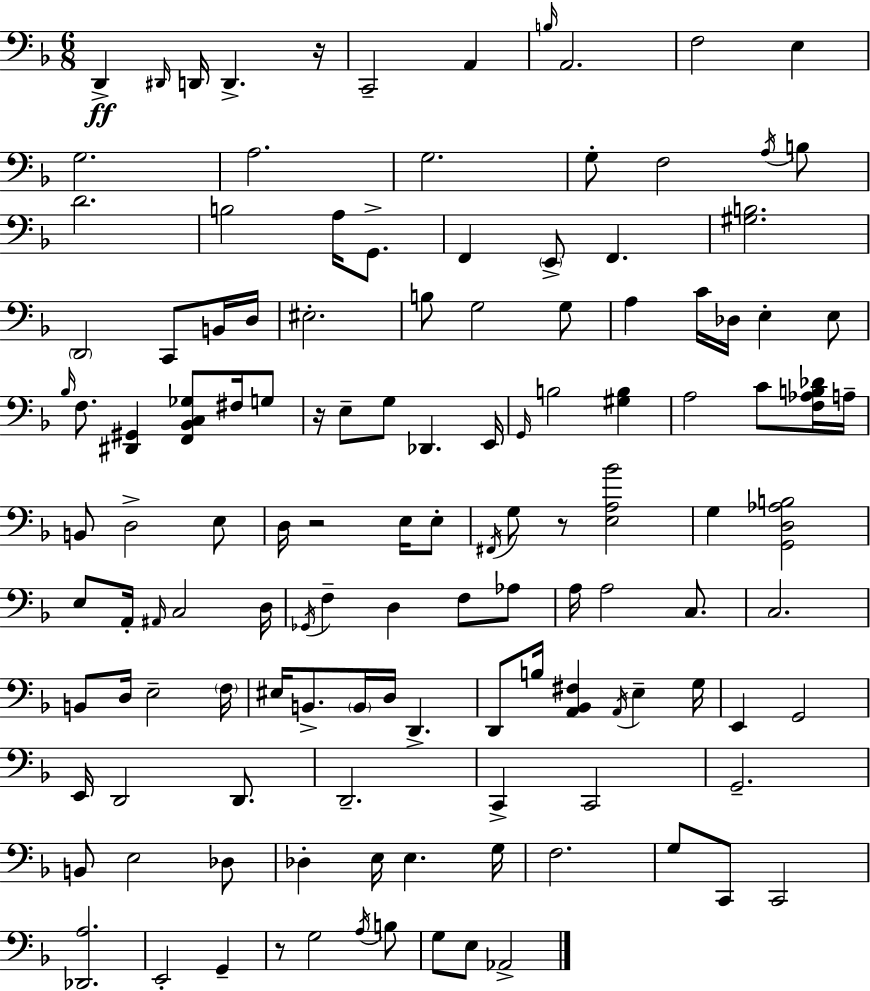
{
  \clef bass
  \numericTimeSignature
  \time 6/8
  \key f \major
  d,4->\ff \grace { dis,16 } d,16 d,4.-> r16 | c,2-- a,4 | \grace { b16 } a,2. | f2 e4 | \break g2. | a2. | g2. | g8-. f2 \acciaccatura { a16 } b8 | \break d'2. | b2 a16 g,8.-> | f,4 \parenthesize e,8-> f,4. | <gis b>2. | \break \parenthesize d,2 c,8 b,16 d16 | eis2.-. | b8 g2 g8 | a4 c'16 des16 e4-. e8 | \break \grace { bes16 } f8. <dis, gis,>4 <f, bes, c ges>8 fis16 g8 | r16 e8-- g8 des,4. e,16 | \grace { g,16 } b2 <gis b>4 | a2 c'8 <f aes b des'>16 a16-- | \break b,8 d2-> e8 | d16 r2 e16 e8-. | \acciaccatura { fis,16 } g8 r8 <e a bes'>2 | g4 <g, d aes b>2 | \break e8 a,16-. \grace { ais,16 } c2 d16 | \acciaccatura { ges,16 } f4-- d4 f8 aes8 | a16 a2 c8. | c2. | \break b,8 d16 e2-- \parenthesize f16 | eis16 b,8.-> \parenthesize b,16 d16 d,4.-> | d,8 b16 <a, bes, fis>4 \acciaccatura { a,16 } e4-- g16 | e,4 g,2 | \break e,16 d,2 d,8. | d,2.-- | c,4-> c,2 | g,2.-- | \break b,8 e2 des8 | des4-. e16 e4. g16 | f2. | g8 c,8 c,2 | \break <des, a>2. | e,2-. g,4-- | r8 g2 \acciaccatura { a16 } b8 | g8 e8 aes,2-> | \break \bar "|."
}